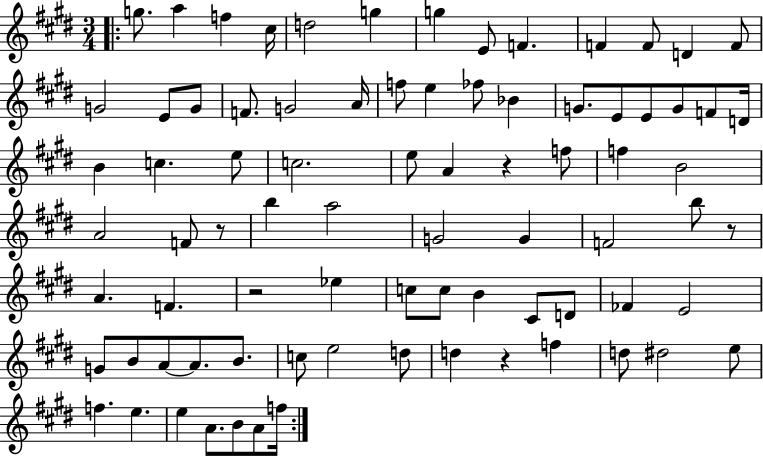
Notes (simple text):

G5/e. A5/q F5/q C#5/s D5/h G5/q G5/q E4/e F4/q. F4/q F4/e D4/q F4/e G4/h E4/e G4/e F4/e. G4/h A4/s F5/e E5/q Fb5/e Bb4/q G4/e. E4/e E4/e G4/e F4/e D4/s B4/q C5/q. E5/e C5/h. E5/e A4/q R/q F5/e F5/q B4/h A4/h F4/e R/e B5/q A5/h G4/h G4/q F4/h B5/e R/e A4/q. F4/q. R/h Eb5/q C5/e C5/e B4/q C#4/e D4/e Fb4/q E4/h G4/e B4/e A4/e A4/e. B4/e. C5/e E5/h D5/e D5/q R/q F5/q D5/e D#5/h E5/e F5/q. E5/q. E5/q A4/e. B4/e A4/e F5/s